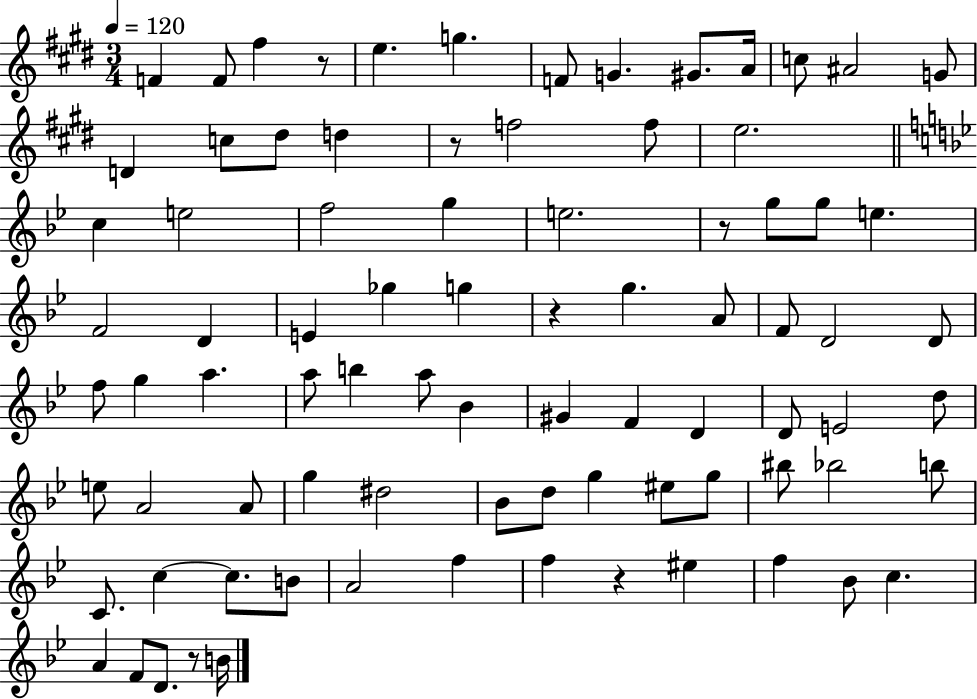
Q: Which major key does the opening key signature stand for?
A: E major